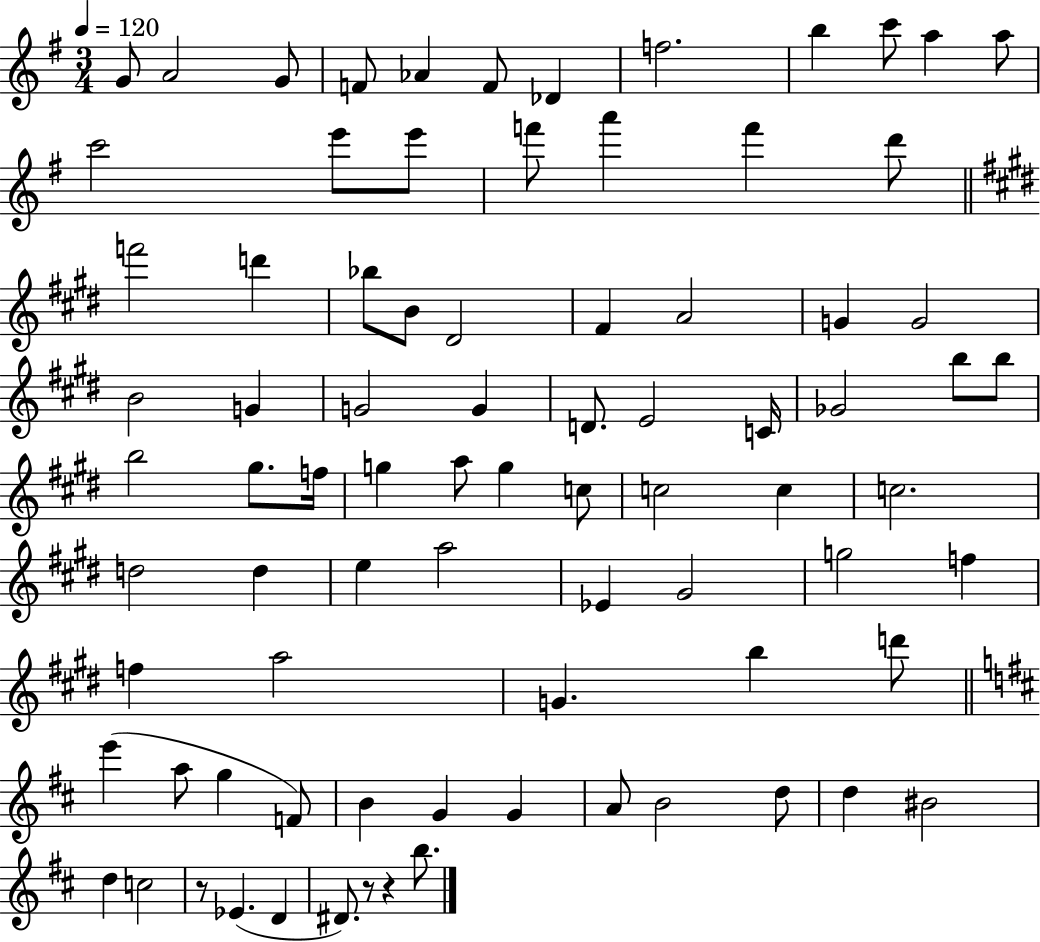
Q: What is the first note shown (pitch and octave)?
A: G4